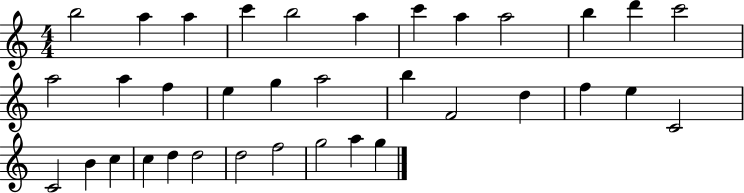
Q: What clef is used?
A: treble